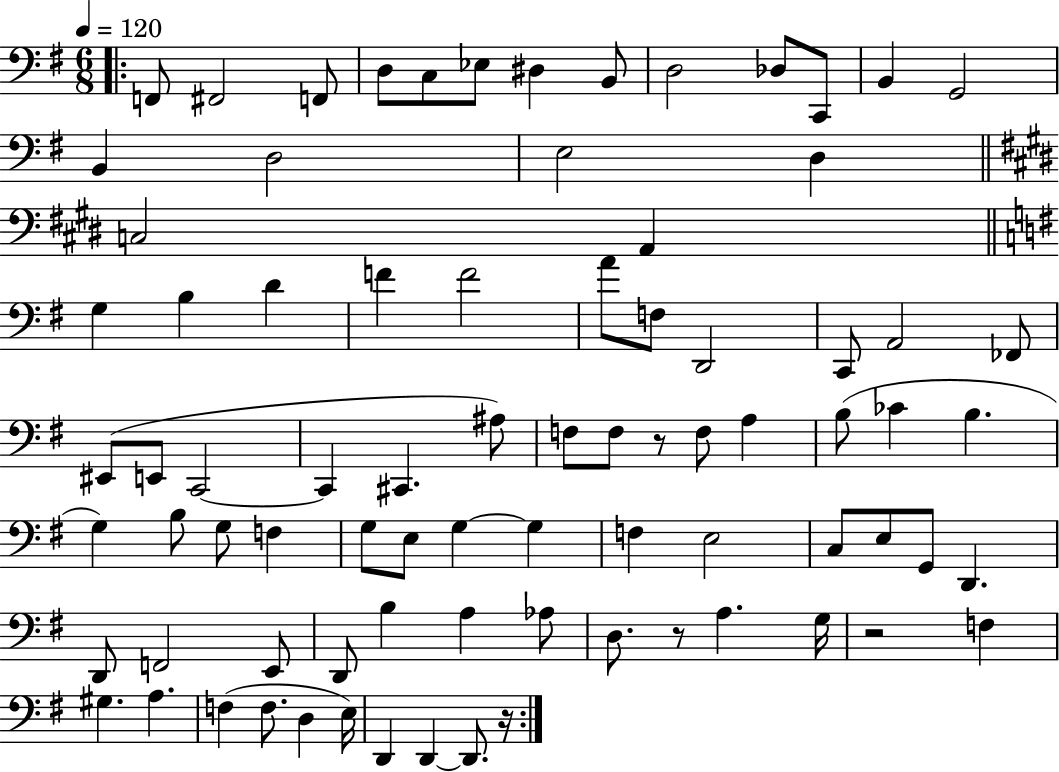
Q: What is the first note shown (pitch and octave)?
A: F2